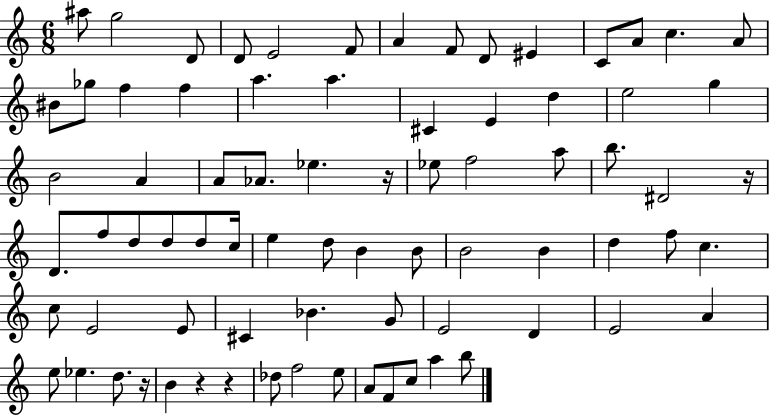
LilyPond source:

{
  \clef treble
  \numericTimeSignature
  \time 6/8
  \key c \major
  ais''8 g''2 d'8 | d'8 e'2 f'8 | a'4 f'8 d'8 eis'4 | c'8 a'8 c''4. a'8 | \break bis'8 ges''8 f''4 f''4 | a''4. a''4. | cis'4 e'4 d''4 | e''2 g''4 | \break b'2 a'4 | a'8 aes'8. ees''4. r16 | ees''8 f''2 a''8 | b''8. dis'2 r16 | \break d'8. f''8 d''8 d''8 d''8 c''16 | e''4 d''8 b'4 b'8 | b'2 b'4 | d''4 f''8 c''4. | \break c''8 e'2 e'8 | cis'4 bes'4. g'8 | e'2 d'4 | e'2 a'4 | \break e''8 ees''4. d''8. r16 | b'4 r4 r4 | des''8 f''2 e''8 | a'8 f'8 c''8 a''4 b''8 | \break \bar "|."
}